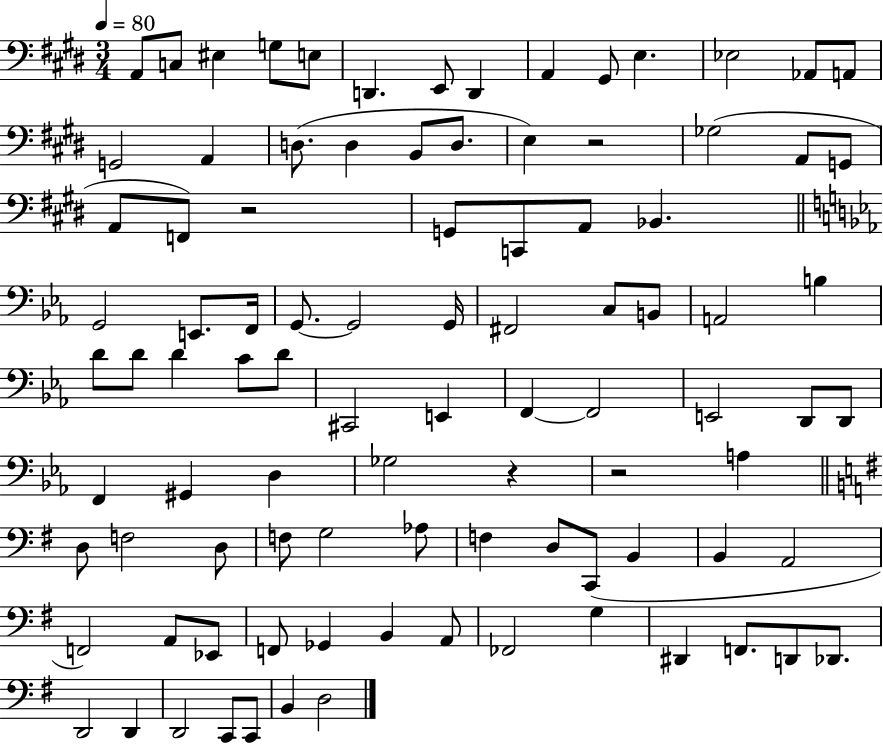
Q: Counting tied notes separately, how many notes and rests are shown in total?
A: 94